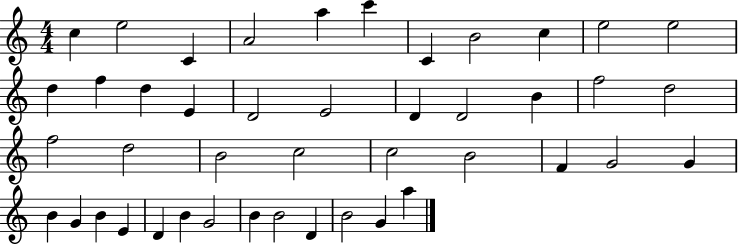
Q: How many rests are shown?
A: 0